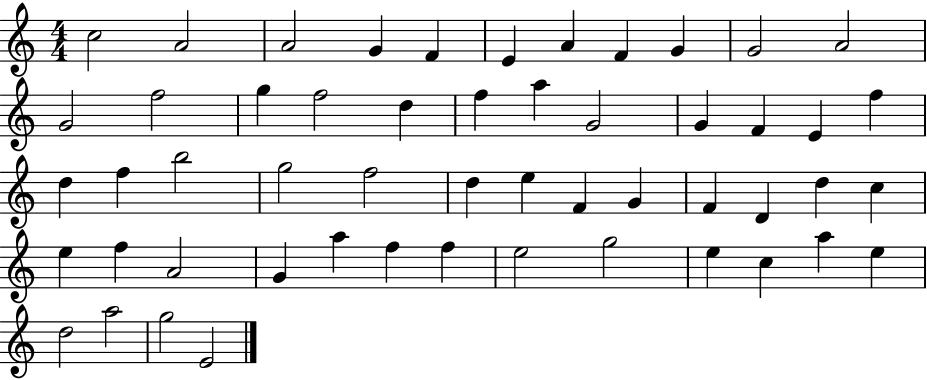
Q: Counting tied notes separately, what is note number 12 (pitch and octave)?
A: G4